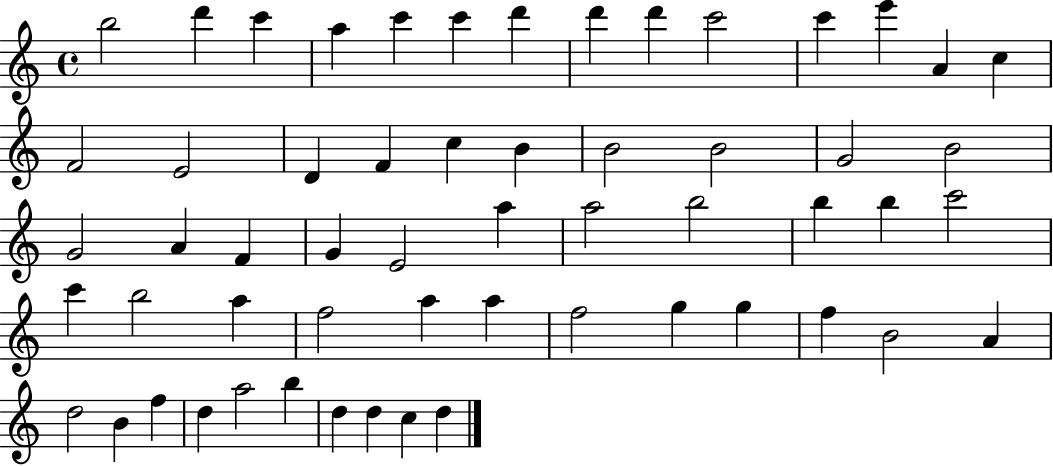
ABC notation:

X:1
T:
M:C
L:1/8
K:C
b4 d'2 c'2 | a2 c'2 c'2 d'2 | d'2 d'2 c'4 | c'2 e'2 A2 c2 |
F4 E4 | D2 F2 c2 B2 | B4 B4 | G4 B4 |
G4 A2 F2 | G2 E4 a2 | a4 b4 | b2 b2 c'4 |
c'2 b4 a2 | f4 a2 a2 | f4 g2 g2 | f2 B4 A2 |
d4 B2 f2 | d2 a4 b2 | d2 d2 c2 d2 |]